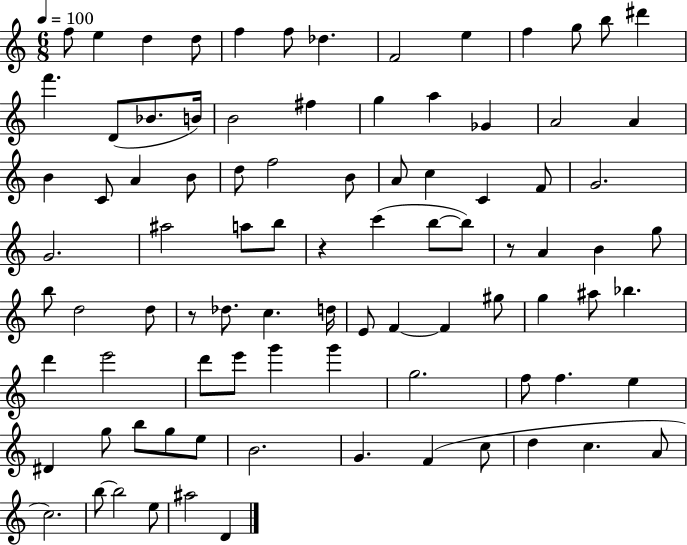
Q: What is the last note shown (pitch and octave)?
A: D4